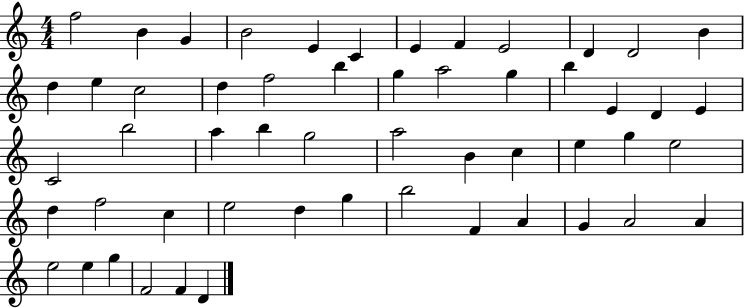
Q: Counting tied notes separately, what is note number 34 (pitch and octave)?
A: E5